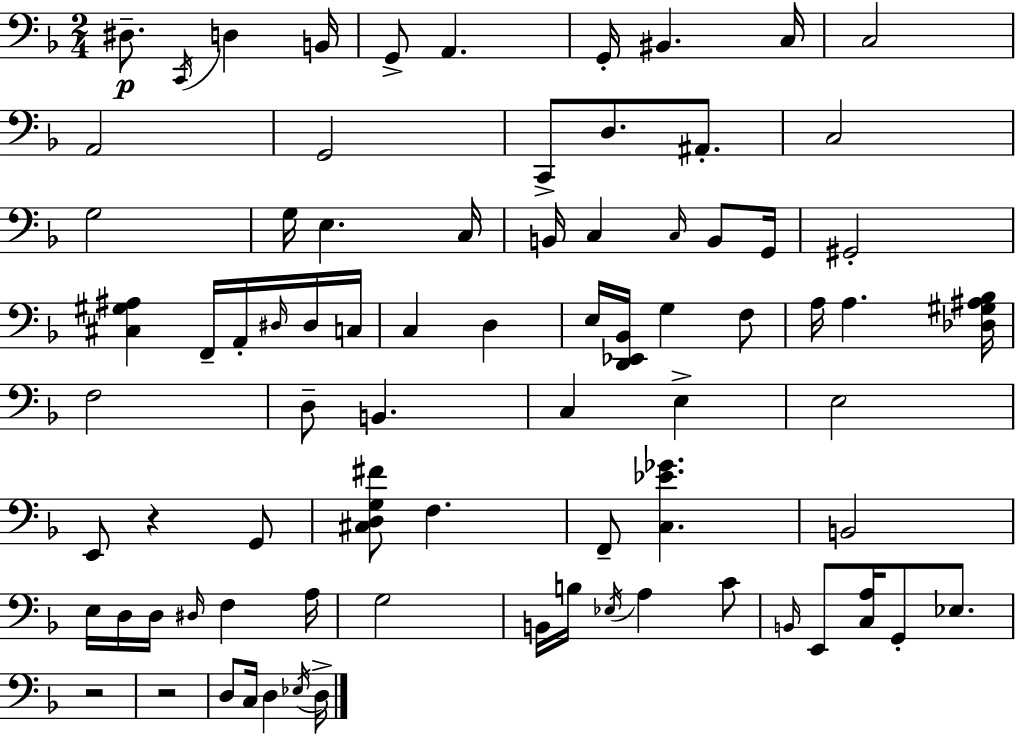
X:1
T:
M:2/4
L:1/8
K:F clef=bass
!p!!tenuto!^D,3/2 {/C,,/2} =D,2 =B,,/2 | !accent!G,, A,,3 | .G,,/2 ^B,,3 C,/2 | C,4 |
A,,4 | G,,4 | !accent!C,, D,3/2 .^A,,3/2 | C,4 |
G,4 | G,/2 E,3 C,/2 | =B,,/2 C,2 {C,/2} =B,, G,,/2 | .^G,,4 |
[^C,^G,^A,]2 !tenuto!F,,/2 .=A,,/2 {^D,/2} ^D,/2 =C,/2 | C,2 D,2 | E,/2 [D,,_E,,B,,]/2 G,2 F, | A,/2 A,3 [_D,^G,^A,B,]/2 |
F,4 | !tenuto!D, =B,,3 | C,2 !accent!E,2 | E,4 |
E,, z2 G,, | [^C,D,G,^F] =F,3 | !tenuto!F,, [C,_E_G]3 | =B,,4 |
E,/2 D,/2 D,/2 {^D,/2} F,2 A,/2 | G,4 | =B,,/2 =B,/2 {/_E,/2} A,2 C | {=B,,/2} E,, [C,A,]/2 .G,, _E,3/2 |
z4 | z4 | D, C,/2 D,2 {/_E,/2} !accent!D,/2 |]